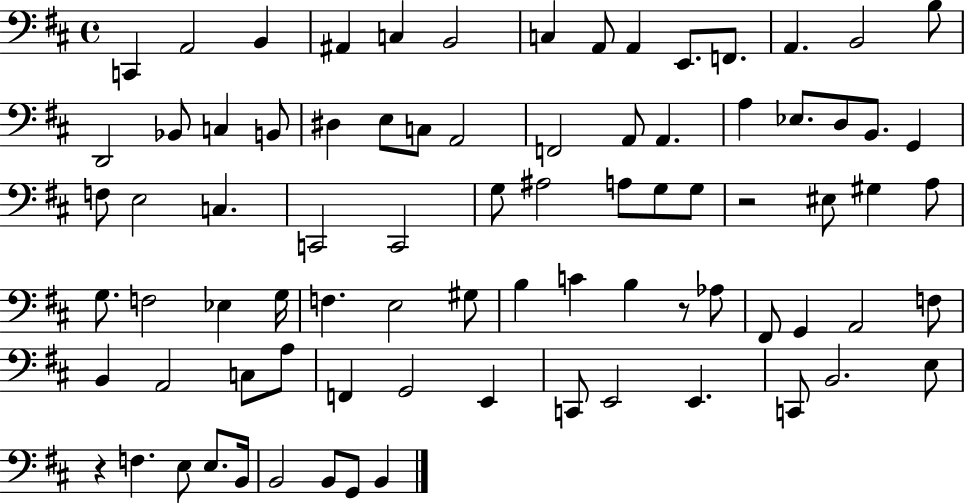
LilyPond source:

{
  \clef bass
  \time 4/4
  \defaultTimeSignature
  \key d \major
  c,4 a,2 b,4 | ais,4 c4 b,2 | c4 a,8 a,4 e,8. f,8. | a,4. b,2 b8 | \break d,2 bes,8 c4 b,8 | dis4 e8 c8 a,2 | f,2 a,8 a,4. | a4 ees8. d8 b,8. g,4 | \break f8 e2 c4. | c,2 c,2 | g8 ais2 a8 g8 g8 | r2 eis8 gis4 a8 | \break g8. f2 ees4 g16 | f4. e2 gis8 | b4 c'4 b4 r8 aes8 | fis,8 g,4 a,2 f8 | \break b,4 a,2 c8 a8 | f,4 g,2 e,4 | c,8 e,2 e,4. | c,8 b,2. e8 | \break r4 f4. e8 e8. b,16 | b,2 b,8 g,8 b,4 | \bar "|."
}